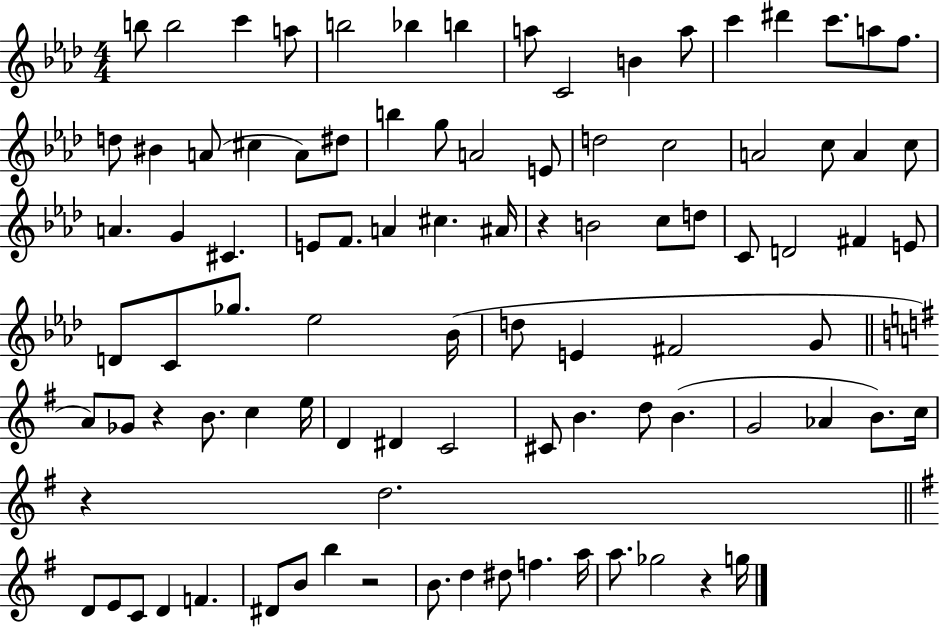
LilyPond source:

{
  \clef treble
  \numericTimeSignature
  \time 4/4
  \key aes \major
  b''8 b''2 c'''4 a''8 | b''2 bes''4 b''4 | a''8 c'2 b'4 a''8 | c'''4 dis'''4 c'''8. a''8 f''8. | \break d''8 bis'4 a'8( cis''4 a'8) dis''8 | b''4 g''8 a'2 e'8 | d''2 c''2 | a'2 c''8 a'4 c''8 | \break a'4. g'4 cis'4. | e'8 f'8. a'4 cis''4. ais'16 | r4 b'2 c''8 d''8 | c'8 d'2 fis'4 e'8 | \break d'8 c'8 ges''8. ees''2 bes'16( | d''8 e'4 fis'2 g'8 | \bar "||" \break \key e \minor a'8) ges'8 r4 b'8. c''4 e''16 | d'4 dis'4 c'2 | cis'8 b'4. d''8 b'4.( | g'2 aes'4 b'8.) c''16 | \break r4 d''2. | \bar "||" \break \key g \major d'8 e'8 c'8 d'4 f'4. | dis'8 b'8 b''4 r2 | b'8. d''4 dis''8 f''4. a''16 | a''8. ges''2 r4 g''16 | \break \bar "|."
}